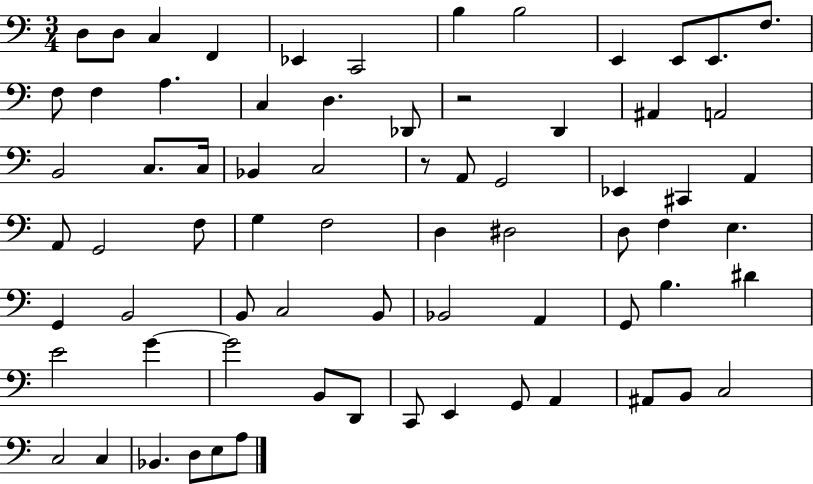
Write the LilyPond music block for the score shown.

{
  \clef bass
  \numericTimeSignature
  \time 3/4
  \key c \major
  d8 d8 c4 f,4 | ees,4 c,2 | b4 b2 | e,4 e,8 e,8. f8. | \break f8 f4 a4. | c4 d4. des,8 | r2 d,4 | ais,4 a,2 | \break b,2 c8. c16 | bes,4 c2 | r8 a,8 g,2 | ees,4 cis,4 a,4 | \break a,8 g,2 f8 | g4 f2 | d4 dis2 | d8 f4 e4. | \break g,4 b,2 | b,8 c2 b,8 | bes,2 a,4 | g,8 b4. dis'4 | \break e'2 g'4~ | g'2 b,8 d,8 | c,8 e,4 g,8 a,4 | ais,8 b,8 c2 | \break c2 c4 | bes,4. d8 e8 a8 | \bar "|."
}